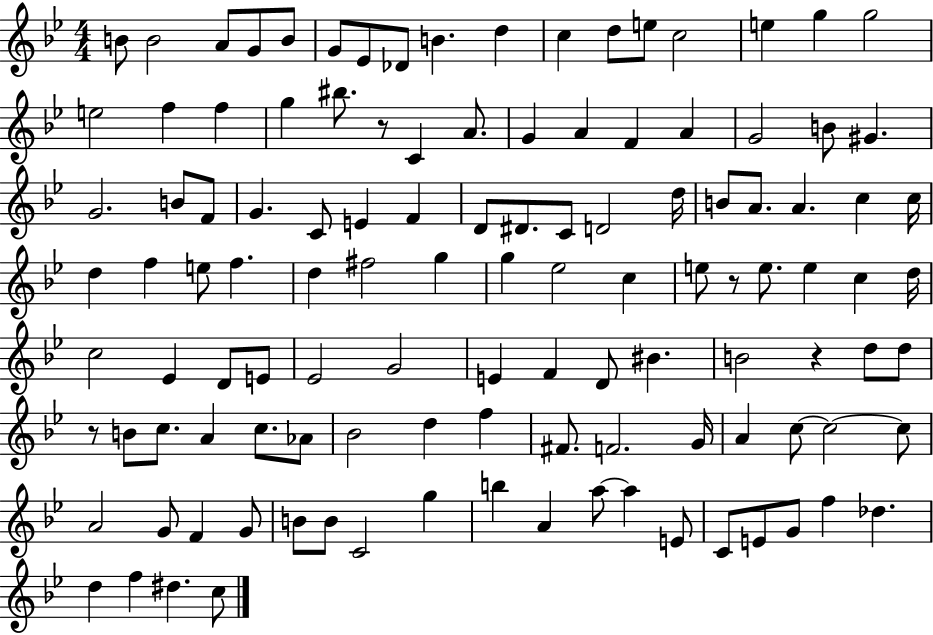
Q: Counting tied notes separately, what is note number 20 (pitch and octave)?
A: F5